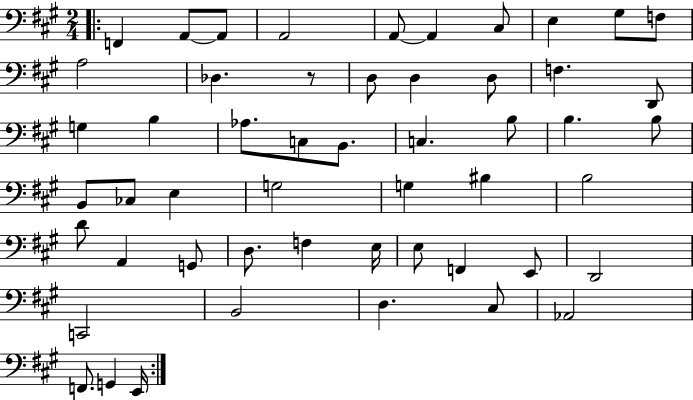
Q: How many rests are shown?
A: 1